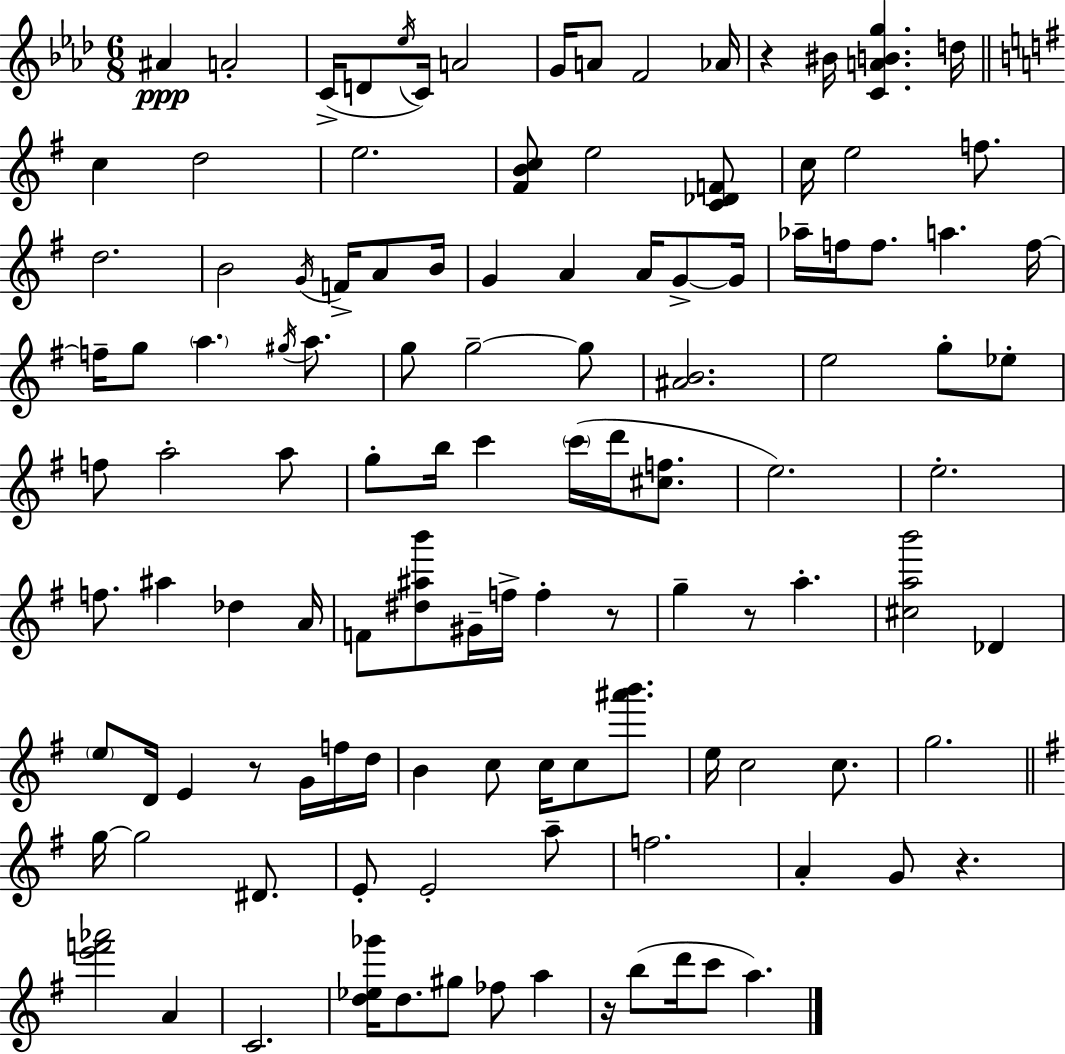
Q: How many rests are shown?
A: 6